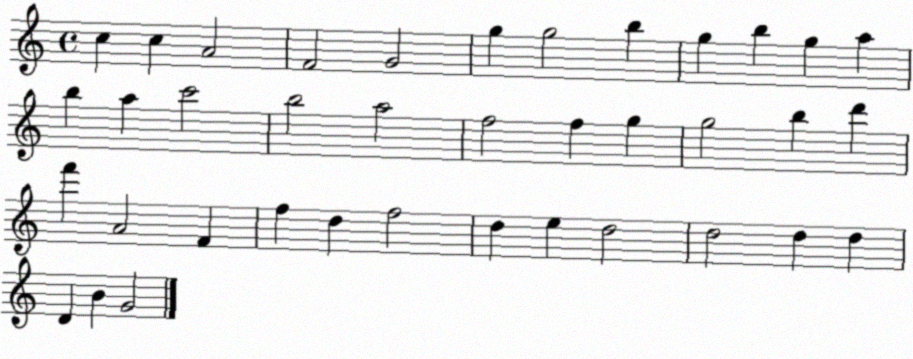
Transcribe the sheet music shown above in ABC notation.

X:1
T:
M:C
L:1/8
K:C
c2 c2 A4 | F4 G4 | g2 g4 b2 | g2 b2 g2 a2 |
b2 a2 c'4 | b4 a4 | f4 f2 g2 | g4 b2 d'2 |
f'2 A4 F2 | f2 d2 f4 | d2 e2 d4 | d4 d2 d2 |
D2 B2 G4 |]